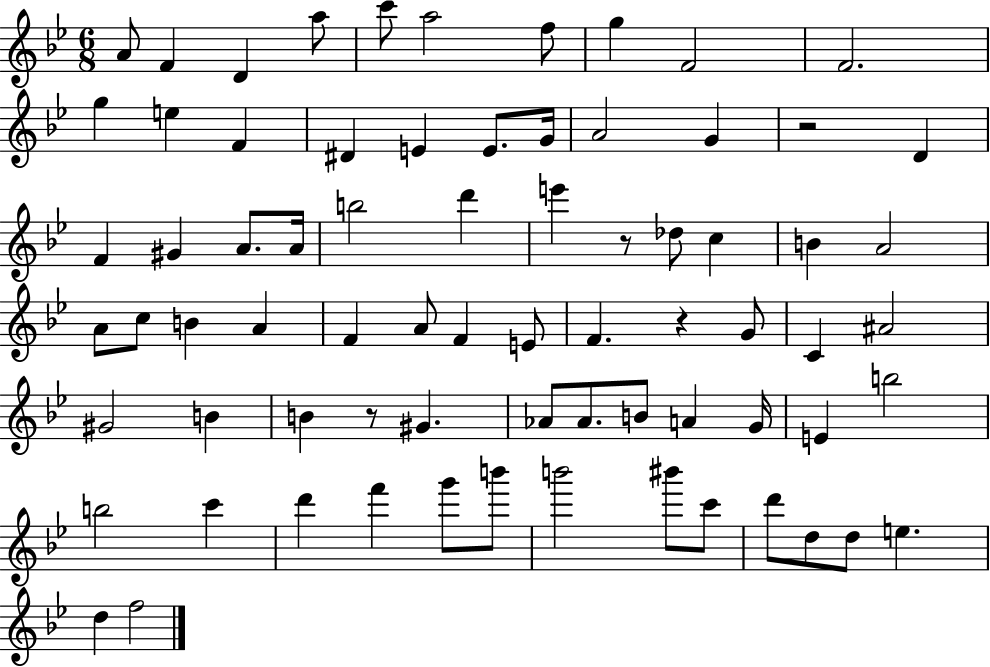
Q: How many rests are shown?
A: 4